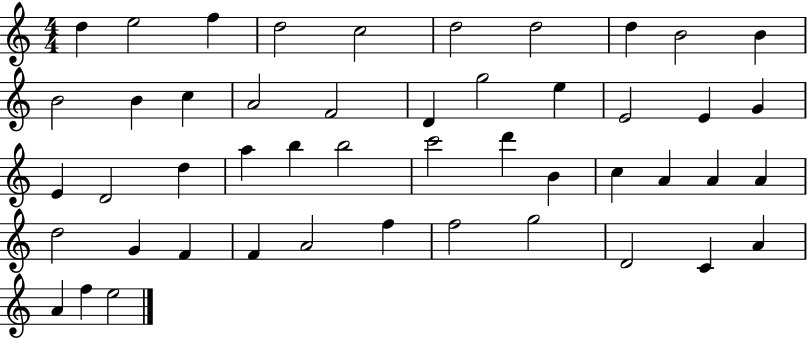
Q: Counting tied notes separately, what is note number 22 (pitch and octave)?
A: E4